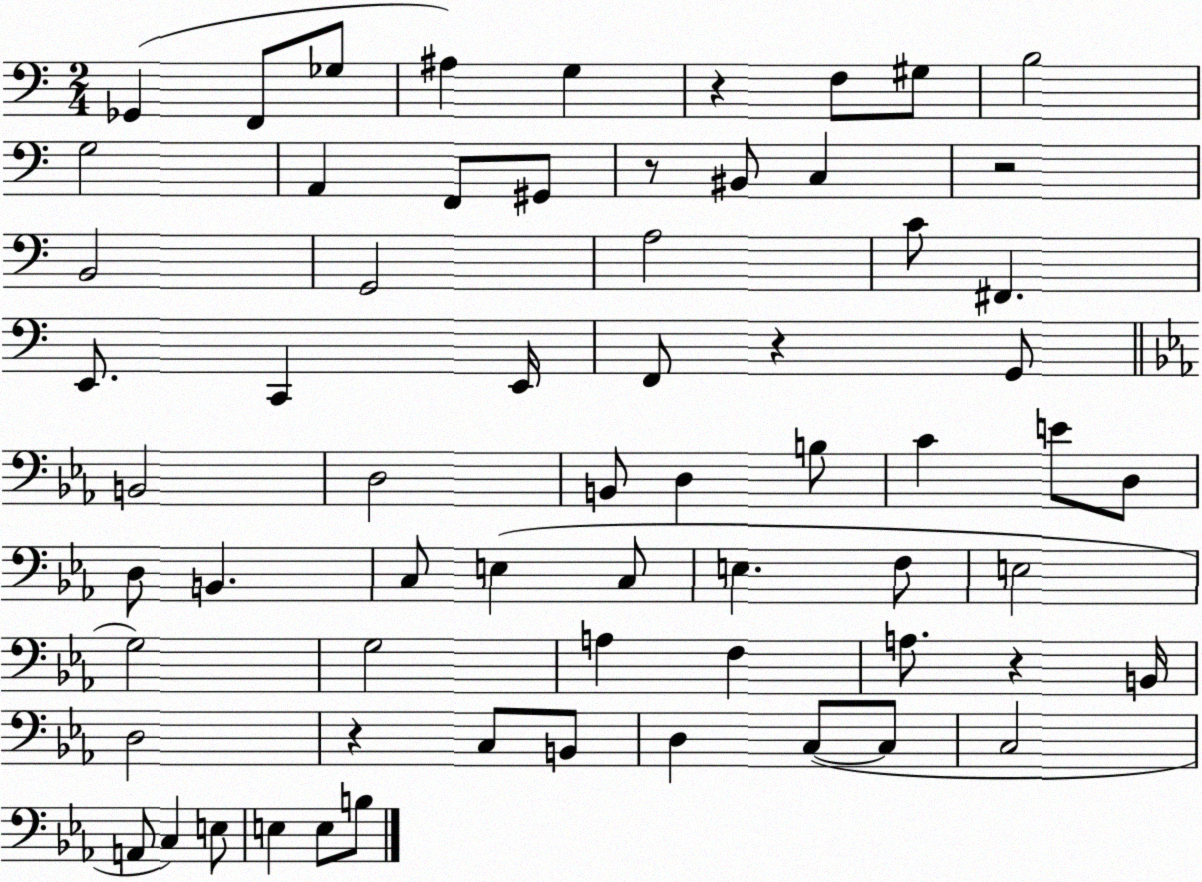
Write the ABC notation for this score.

X:1
T:
M:2/4
L:1/8
K:C clef=bass
(_G,,2 F,, _G, | ^A,2) G,2 | z2 F, ^G, | B,4 |
G,4 | A,,2 F,, ^G,, | z ^B,, C,2 | z4 |
B,,4 | G,,4 | A,4 | C ^F,,3 |
E,,3/2 C,,2 E,,/2 | F,, z2 G,, ||
K:Eb clef=bass
=B,,4 | D,4 | =B,, D,2 =B, | C2 =E D, |
D, =B,,3 | C, (=E,2 C, | =E,3 F, | =E,4 |
G,4) | G,4 | =A,2 F,2 | =A,3/2 z2 =B,,/2 |
D,4 | z2 C, =B,, | D,2 (C,- C, | C,4 |
=A,, C,2) =E, | =E,2 =E, =B, |]